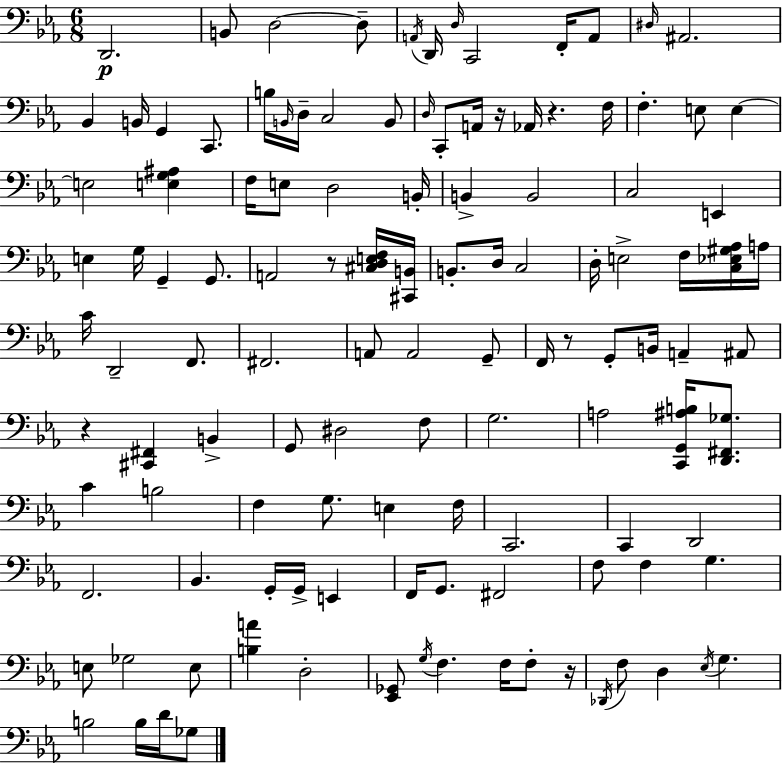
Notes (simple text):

D2/h. B2/e D3/h D3/e {A2/s} D2/s {D3/s} C2/h F2/s A2/e {D#3/s} A#2/h. Bb2/q B2/s G2/q C2/e. B3/s {B2/s} D3/s C3/h B2/e {D3/s} C2/e A2/s R/s Ab2/s R/q. F3/s F3/q. E3/e E3/q E3/h [E3,G3,A#3]/q F3/s E3/e D3/h B2/s B2/q B2/h C3/h E2/q E3/q G3/s G2/q G2/e. A2/h R/e [C#3,D3,E3,F3]/s [C#2,B2]/s B2/e. D3/s C3/h D3/s E3/h F3/s [C3,Eb3,G#3,Ab3]/s A3/s C4/s D2/h F2/e. F#2/h. A2/e A2/h G2/e F2/s R/e G2/e B2/s A2/q A#2/e R/q [C#2,F#2]/q B2/q G2/e D#3/h F3/e G3/h. A3/h [C2,G2,A#3,B3]/s [D2,F#2,Gb3]/e. C4/q B3/h F3/q G3/e. E3/q F3/s C2/h. C2/q D2/h F2/h. Bb2/q. G2/s G2/s E2/q F2/s G2/e. F#2/h F3/e F3/q G3/q. E3/e Gb3/h E3/e [B3,A4]/q D3/h [Eb2,Gb2]/e {G3/s} F3/q. F3/s F3/e R/s {Db2/s} F3/e D3/q {Eb3/s} G3/q. B3/h B3/s D4/s Gb3/e